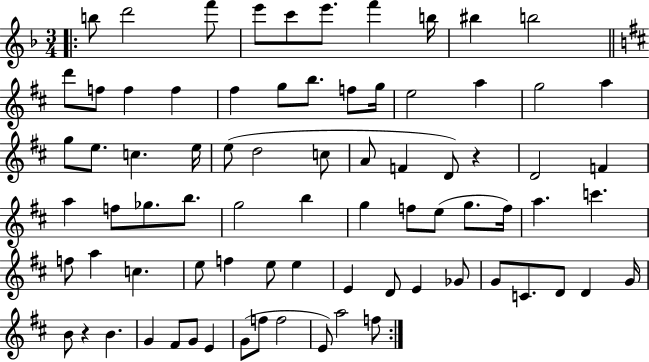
{
  \clef treble
  \numericTimeSignature
  \time 3/4
  \key f \major
  \repeat volta 2 { \bar ".|:" b''8 d'''2 f'''8 | e'''8 c'''8 e'''8. f'''4 b''16 | bis''4 b''2 | \bar "||" \break \key d \major d'''8 f''8 f''4 f''4 | fis''4 g''8 b''8. f''8 g''16 | e''2 a''4 | g''2 a''4 | \break g''8 e''8. c''4. e''16 | e''8( d''2 c''8 | a'8 f'4 d'8) r4 | d'2 f'4 | \break a''4 f''8 ges''8. b''8. | g''2 b''4 | g''4 f''8 e''8( g''8. f''16) | a''4. c'''4. | \break f''8 a''4 c''4. | e''8 f''4 e''8 e''4 | e'4 d'8 e'4 ges'8 | g'8 c'8. d'8 d'4 g'16 | \break b'8 r4 b'4. | g'4 fis'8 g'8 e'4 | g'8( f''8 f''2 | e'8) a''2 f''8 | \break }
}